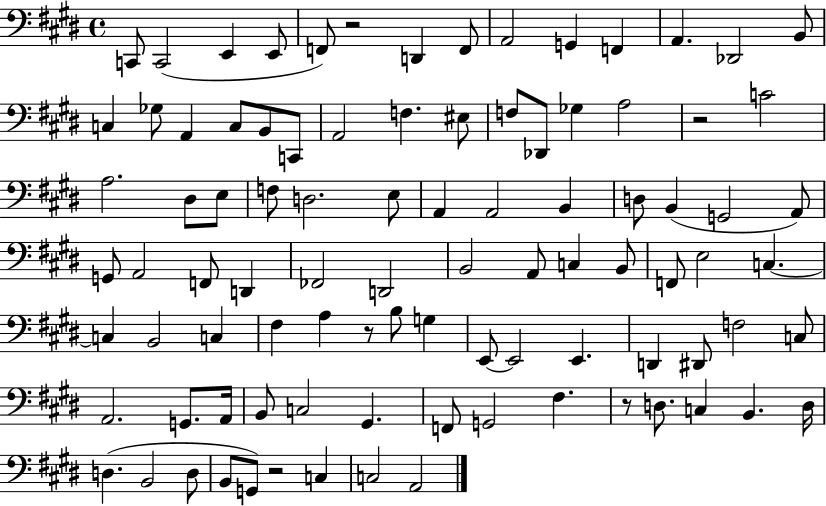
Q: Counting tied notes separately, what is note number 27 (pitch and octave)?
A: C4